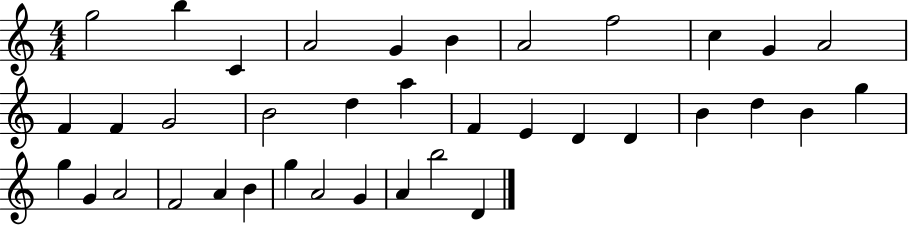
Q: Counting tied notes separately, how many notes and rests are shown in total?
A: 37